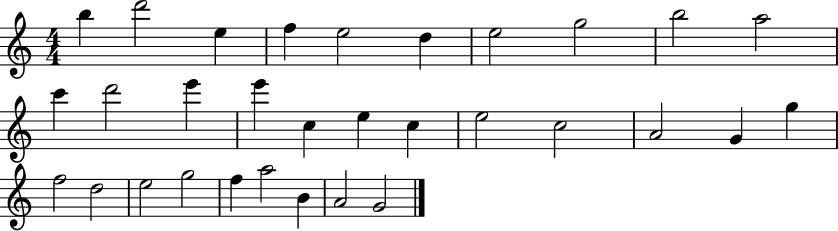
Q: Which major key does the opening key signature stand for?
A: C major